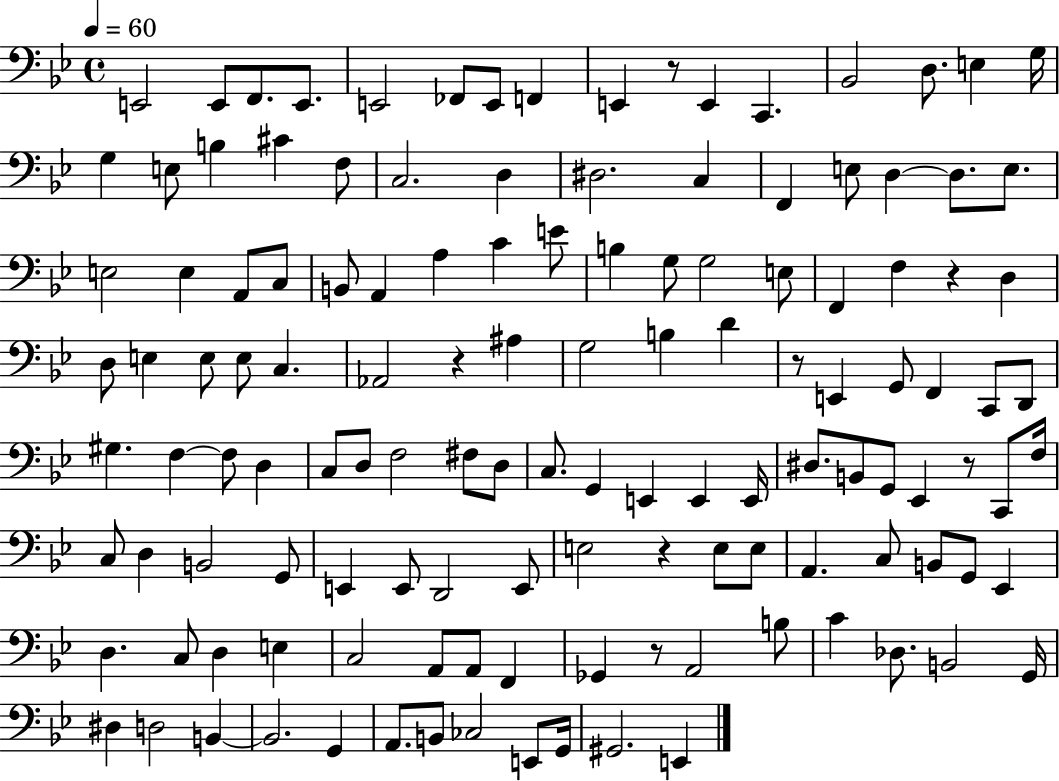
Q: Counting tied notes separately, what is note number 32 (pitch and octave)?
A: A2